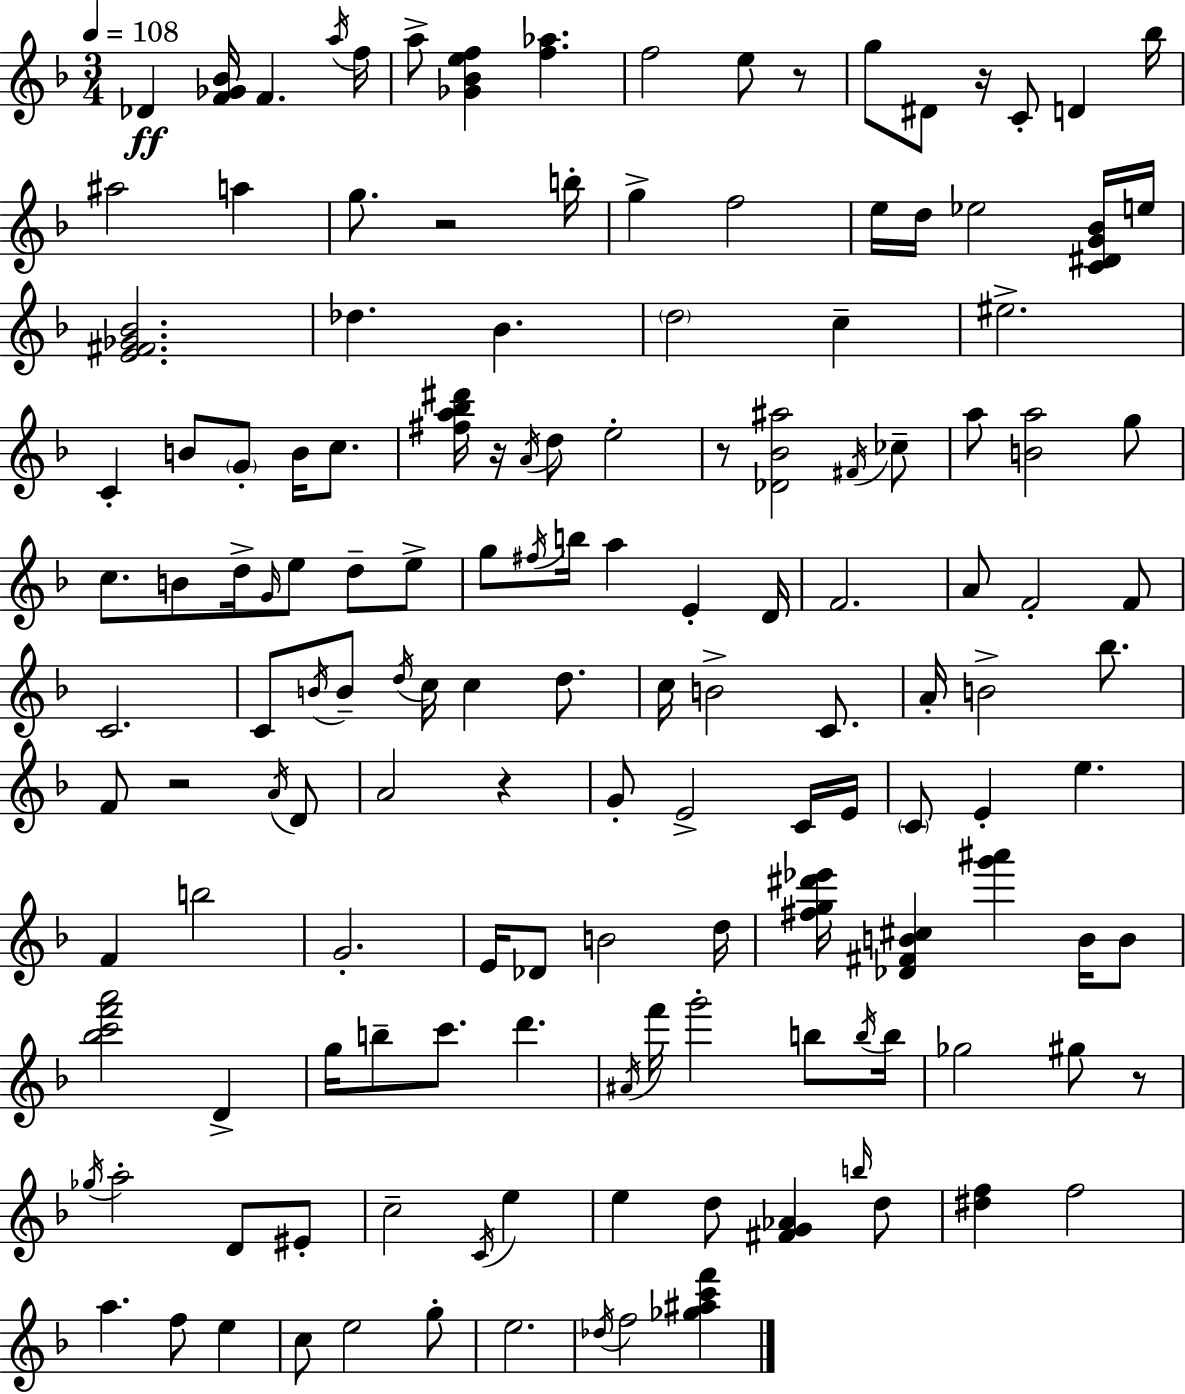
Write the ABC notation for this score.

X:1
T:
M:3/4
L:1/8
Q:1/4=108
K:F
!ff!_D2 [F_GB]/2 F3 {/a/2} f/2 | !accent!a [_GBef]2 [f_a]3 | f4 e z | g ^D z/2 .C =D2 b/2 |
^a4 =a2 | g3/2 z4 .=b/2 | !accent!g2 f4 | e/2 d/2 _e4 [C^DGB]/2 =e/2 |
[E^F_GB]6 | _d3 B3 | d4 !tenuto!c2 | !accent!^e6 |
.C2 =B .G =B/2 c3/2 | [^fab^d']/2 z/2 {/A/2} =d .e4 | z [_DB^a]4 {/^F/2} !tenuto!_c | a [=Ba]4 g |
c3/2 =B !accent!d/2 {G/2} e !tenuto!d !accent!e | g {/^f/2} =b/2 a2 .E2 D/2 | F6 | A .F4 F |
C6 | C {/=B/2} !tenuto!=B {/d/2} c/2 c2 d3/2 | c/2 !accent!=B4 C3/2 | .A/2 !accent!=B4 _b3/2 |
F z4 {/A/2} D | A4 z2 | .G !accent!E4 C/2 E/2 | C .E2 e3 |
F2 =b4 | .G6 | E/2 _D =B4 =d/2 | [^fg^d'_e']/2 [_D^F=B^c]2 [g'^a']2 =B/2 =B |
[bc'f'a']4 !accent!D2 | g/2 !tenuto!=b c'3/2 d'3 | {/^A/2} f'/2 .g'4 =b {/=b/2} =b/2 | _g4 ^g z |
{/_g/2} .a4 D .^E | !tenuto!c4 {/C/2} e2 | e2 d [^FG_A]2 {=b/2} d | [^df]2 f4 |
a3 f e2 | c e4 .g | e6 | {/_d/2} f4 [_g^ac'f']2 |]